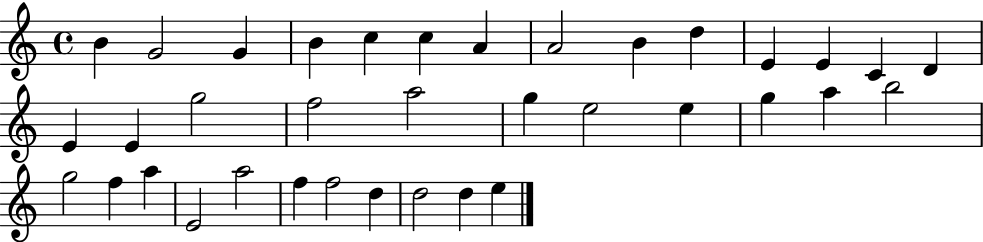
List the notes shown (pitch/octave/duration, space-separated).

B4/q G4/h G4/q B4/q C5/q C5/q A4/q A4/h B4/q D5/q E4/q E4/q C4/q D4/q E4/q E4/q G5/h F5/h A5/h G5/q E5/h E5/q G5/q A5/q B5/h G5/h F5/q A5/q E4/h A5/h F5/q F5/h D5/q D5/h D5/q E5/q